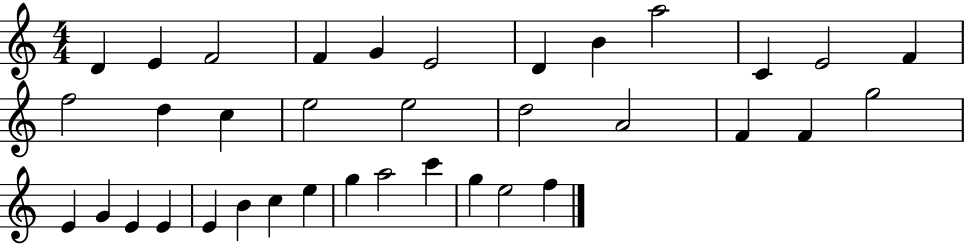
X:1
T:
M:4/4
L:1/8
K:C
D2 E2 F4 | F2 G2 E4 | D2 B2 a4 | C2 E4 F2 |
f4 d2 c2 | e4 e4 | d4 A4 | F2 F2 g4 |
E2 G2 E2 E2 | E2 B2 c2 e2 | g2 a4 c'2 | g2 e4 f2 |]